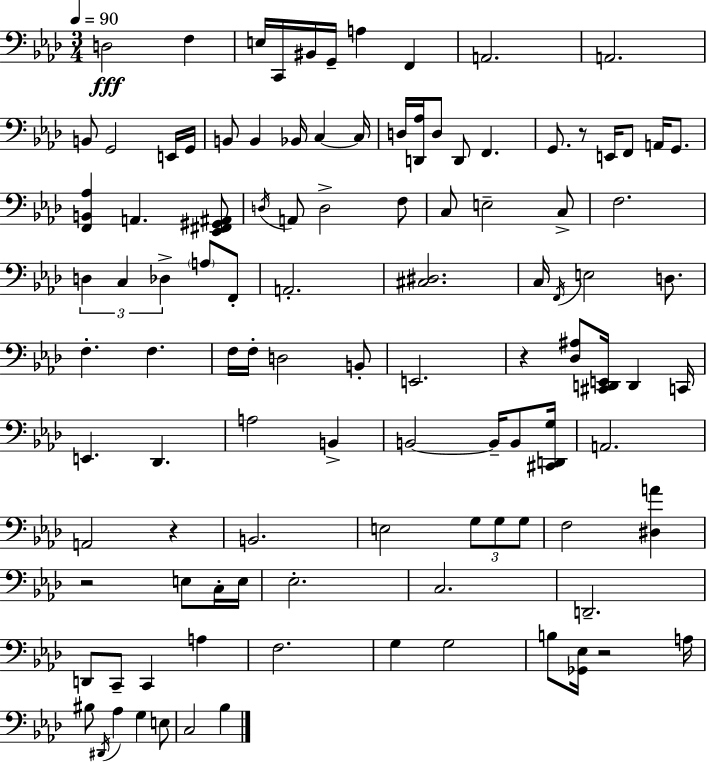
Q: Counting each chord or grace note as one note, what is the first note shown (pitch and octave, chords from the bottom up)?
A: D3